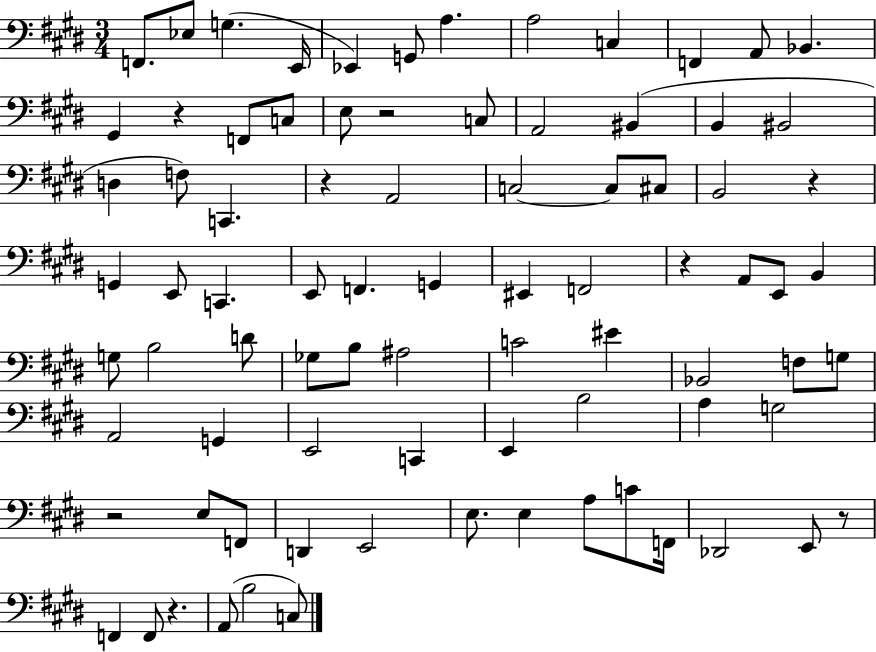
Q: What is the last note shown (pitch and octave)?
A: C3